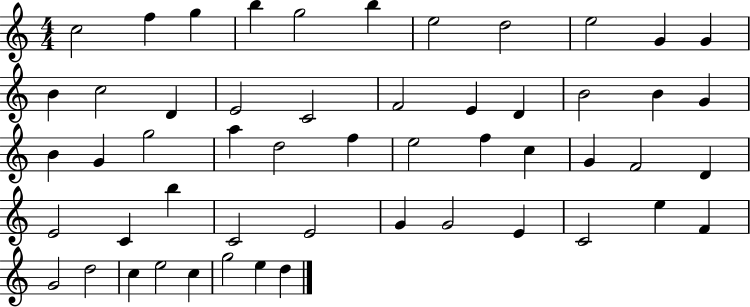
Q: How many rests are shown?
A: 0